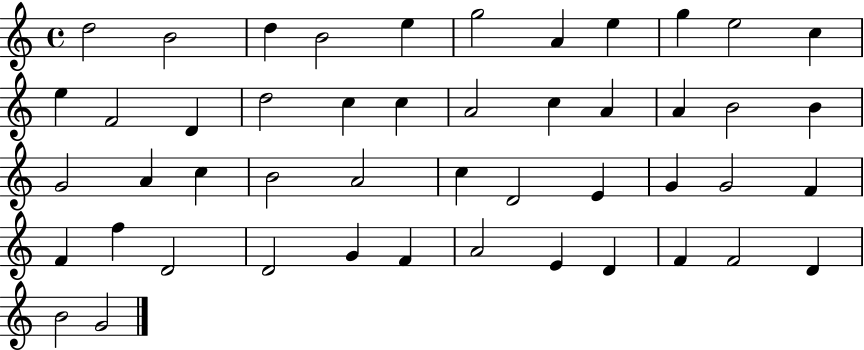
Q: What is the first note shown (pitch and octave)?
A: D5